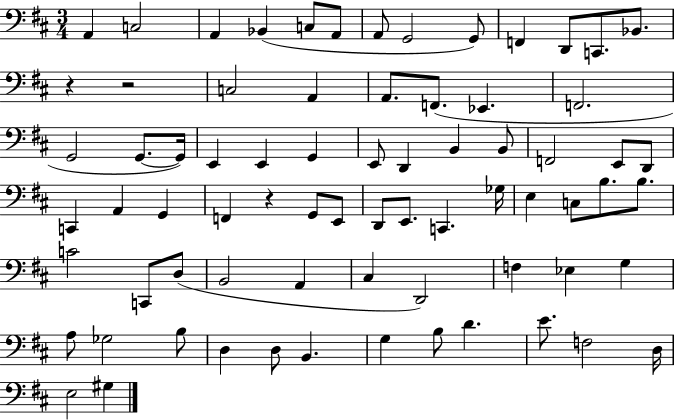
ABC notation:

X:1
T:
M:3/4
L:1/8
K:D clef=bass
A,,2 =C,4 | A,,2 (_B,,2 =C, A,, | A,, G,,4 G,,) | =F,,2 D,, =C,,3/2 _B,,3/2 |
z2 z4 | =C,4 A,,2 | A,,3/2 (=F,,3/2 _E,,3 | =F,,6 |
G,,4 G,,3/2- G,,/2) | E,,2 E,,2 G,,2 | E,, D,,2 B,,2 B,, | =F,,4 E,, D,, |
=C,,2 A,,2 G,,2 | =F,,2 z2 G,, E,, | D,, E,,3/2 =C,,3 _G,/2 | E,2 =C, B,3/2 B,3/2 |
=C4 =C,, (D, | B,,4 A,,2 | C,2 D,,4) | =F,2 _E,2 G,2 |
A, _G,4 B, | D,2 D, B,,3 | G,2 B, D3 | E3/2 =F,4 D,/2 |
E,4 ^G,2 |]